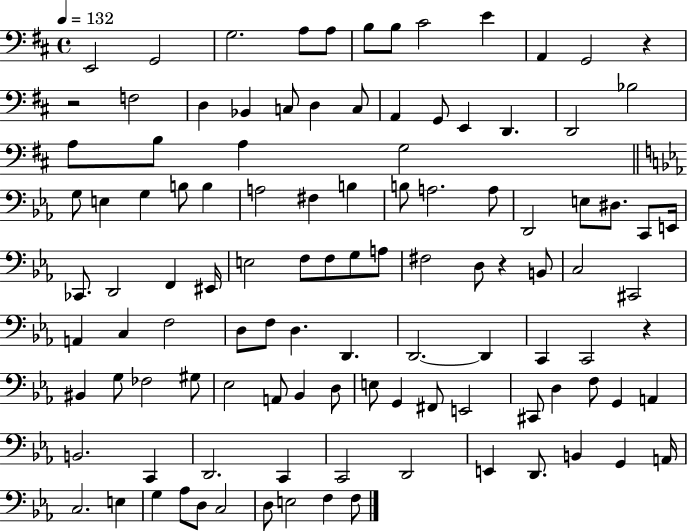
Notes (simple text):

E2/h G2/h G3/h. A3/e A3/e B3/e B3/e C#4/h E4/q A2/q G2/h R/q R/h F3/h D3/q Bb2/q C3/e D3/q C3/e A2/q G2/e E2/q D2/q. D2/h Bb3/h A3/e B3/e A3/q G3/h G3/e E3/q G3/q B3/e B3/q A3/h F#3/q B3/q B3/e A3/h. A3/e D2/h E3/e D#3/e. C2/e E2/s Cb2/e. D2/h F2/q E#2/s E3/h F3/e F3/e G3/e A3/e F#3/h D3/e R/q B2/e C3/h C#2/h A2/q C3/q F3/h D3/e F3/e D3/q. D2/q. D2/h. D2/q C2/q C2/h R/q B#2/q G3/e Fb3/h G#3/e Eb3/h A2/e Bb2/q D3/e E3/e G2/q F#2/e E2/h C#2/e D3/q F3/e G2/q A2/q B2/h. C2/q D2/h. C2/q C2/h D2/h E2/q D2/e. B2/q G2/q A2/s C3/h. E3/q G3/q Ab3/e D3/e C3/h D3/e E3/h F3/q F3/e